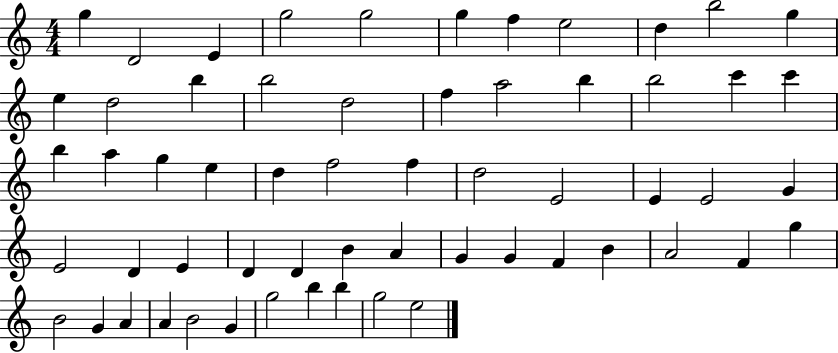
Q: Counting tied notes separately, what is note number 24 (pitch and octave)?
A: A5